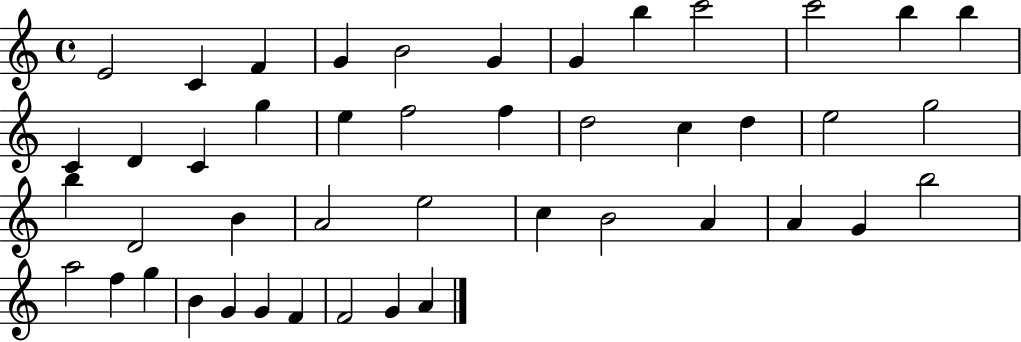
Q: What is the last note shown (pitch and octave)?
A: A4